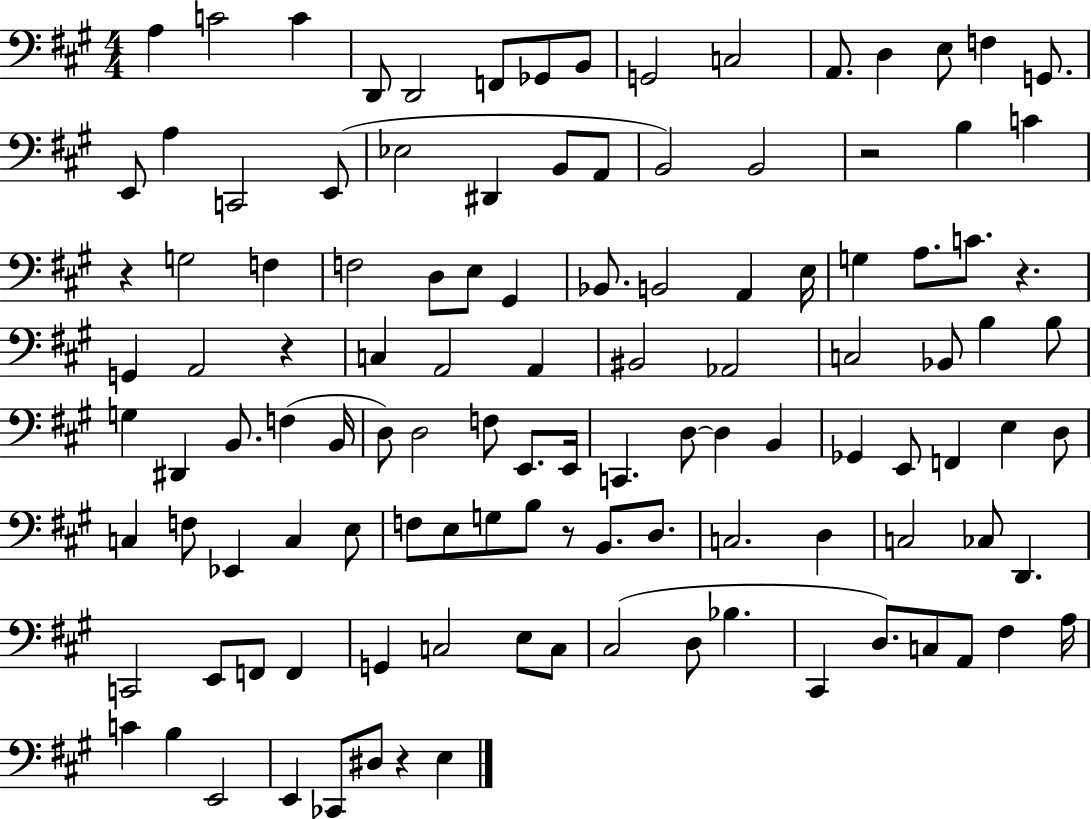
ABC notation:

X:1
T:
M:4/4
L:1/8
K:A clef=bass
A,2 =C4 =C2 | D,, D,,4 =F,, _G,, B,, | =G,,4 =C,4 | A,,3/2 D,2 E, =F,2 =G,,3/2 |
E,, A,2 =C,,4 (E,, | _E,4 ^D,,2 B,, A,, | B,,4) B,,4 | z4 B,2 =C2 |
z2 =G,4 =F,2 | =F,4 D, E, G,,2 | _B,,3/2 =B,,4 A,,2 E,/2 | =G,2 A,3/2 =C3/2 z3 |
=G,,2 A,,4 z2 | =C,2 A,,4 A,,2 | ^B,,4 _A,,4 | =C,4 _B,, =B,2 =B, |
=G,2 ^D,,2 B,,3/2 (=F,2 B,,/2 | D,) D,4 =F, E,,3/2 E,,/2 | =C,,3 D,- D,2 B,,2 | _G,,2 E,, =F,,2 E,2 D, |
=C,2 =F, _E,,2 =C,2 =E, | =F, E, =G, B, z B,,3/2 D,3/2 | =C,6 D,2 | =C,4 _C, D,,3 |
=C,,4 E,, =F,, =F,,2 | =G,,2 =C,4 E, =C, | (C,4 D, _B,3 | C,,2 D,3/2) =C, A,, F,2 A,/2 |
=C2 B,2 E,,4 | E,,2 _C,, ^D, z2 E,2 |]